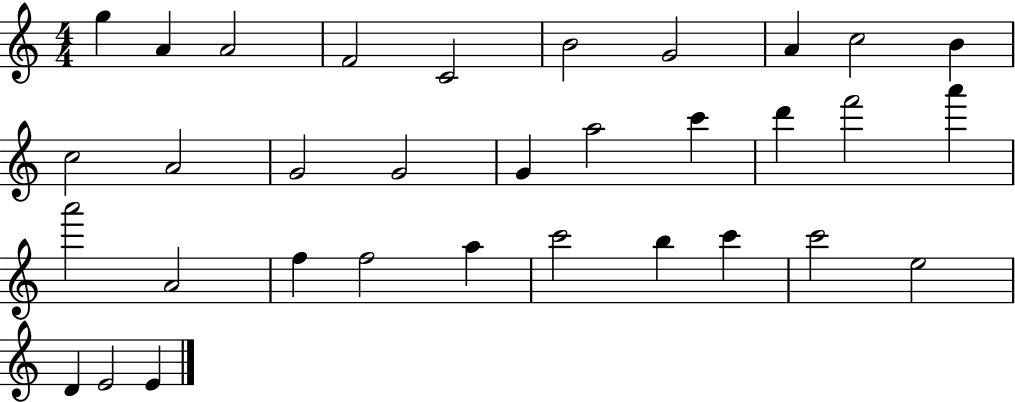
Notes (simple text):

G5/q A4/q A4/h F4/h C4/h B4/h G4/h A4/q C5/h B4/q C5/h A4/h G4/h G4/h G4/q A5/h C6/q D6/q F6/h A6/q A6/h A4/h F5/q F5/h A5/q C6/h B5/q C6/q C6/h E5/h D4/q E4/h E4/q